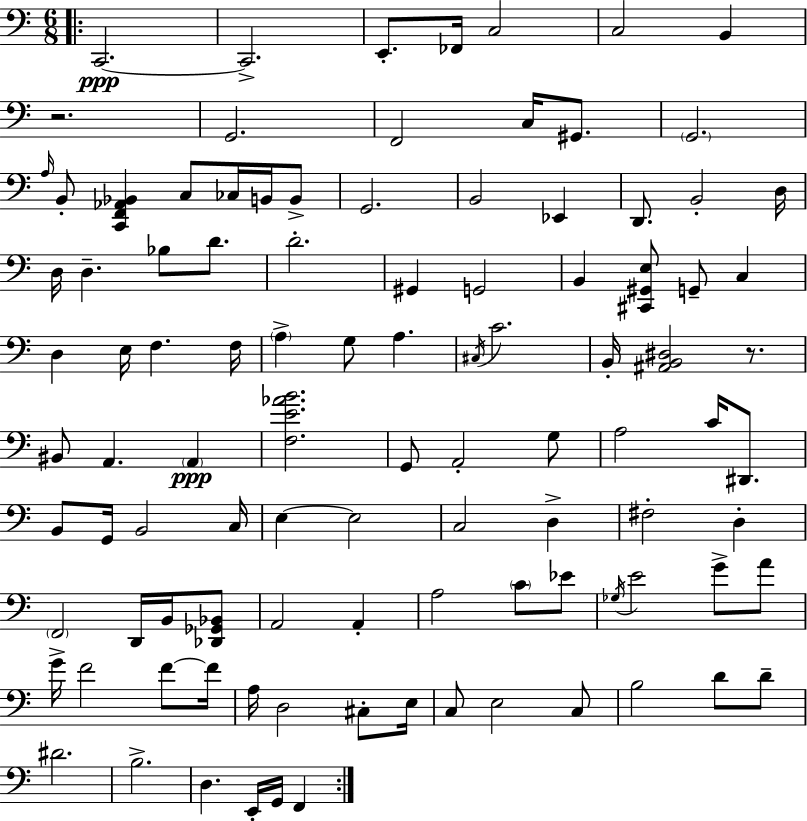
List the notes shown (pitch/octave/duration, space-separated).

C2/h. C2/h. E2/e. Fb2/s C3/h C3/h B2/q R/h. G2/h. F2/h C3/s G#2/e. G2/h. {A3/s} B2/e [C2,F2,Ab2,Bb2]/q C3/e Cb3/s B2/s B2/e G2/h. B2/h Eb2/q D2/e. B2/h D3/s D3/s D3/q. Bb3/e D4/e. D4/h. G#2/q G2/h B2/q [C#2,G#2,E3]/e G2/e C3/q D3/q E3/s F3/q. F3/s A3/q G3/e A3/q. {C#3/s} C4/h. B2/s [A#2,B2,D#3]/h R/e. B#2/e A2/q. A2/q [F3,E4,Ab4,B4]/h. G2/e A2/h G3/e A3/h C4/s D#2/e. B2/e G2/s B2/h C3/s E3/q E3/h C3/h D3/q F#3/h D3/q F2/h D2/s B2/s [Db2,Gb2,Bb2]/e A2/h A2/q A3/h C4/e Eb4/e {Gb3/s} E4/h G4/e A4/e G4/s F4/h F4/e F4/s A3/s D3/h C#3/e E3/s C3/e E3/h C3/e B3/h D4/e D4/e D#4/h. B3/h. D3/q. E2/s G2/s F2/q